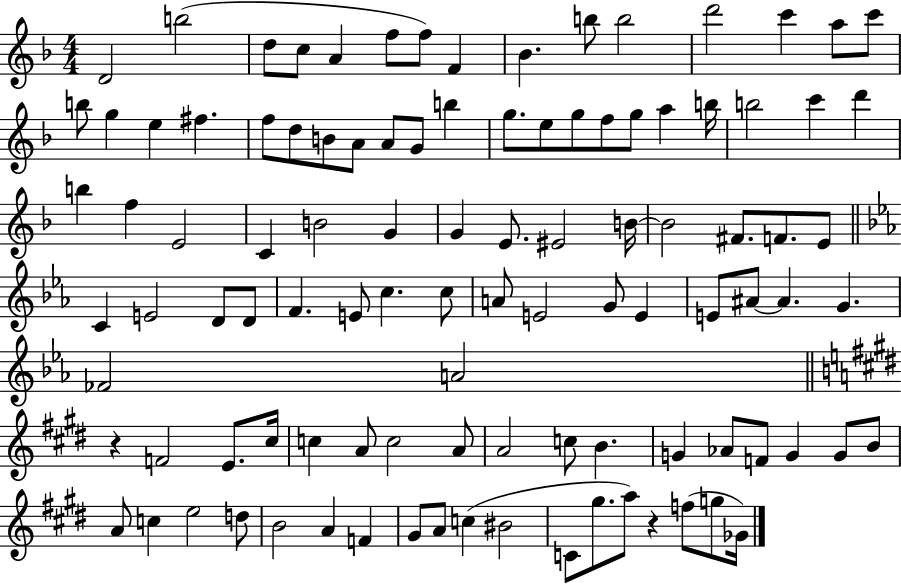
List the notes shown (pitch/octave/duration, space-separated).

D4/h B5/h D5/e C5/e A4/q F5/e F5/e F4/q Bb4/q. B5/e B5/h D6/h C6/q A5/e C6/e B5/e G5/q E5/q F#5/q. F5/e D5/e B4/e A4/e A4/e G4/e B5/q G5/e. E5/e G5/e F5/e G5/e A5/q B5/s B5/h C6/q D6/q B5/q F5/q E4/h C4/q B4/h G4/q G4/q E4/e. E#4/h B4/s B4/h F#4/e. F4/e. E4/e C4/q E4/h D4/e D4/e F4/q. E4/e C5/q. C5/e A4/e E4/h G4/e E4/q E4/e A#4/e A#4/q. G4/q. Fb4/h A4/h R/q F4/h E4/e. C#5/s C5/q A4/e C5/h A4/e A4/h C5/e B4/q. G4/q Ab4/e F4/e G4/q G4/e B4/e A4/e C5/q E5/h D5/e B4/h A4/q F4/q G#4/e A4/e C5/q B#4/h C4/e G#5/e. A5/e R/q F5/e G5/e Gb4/s